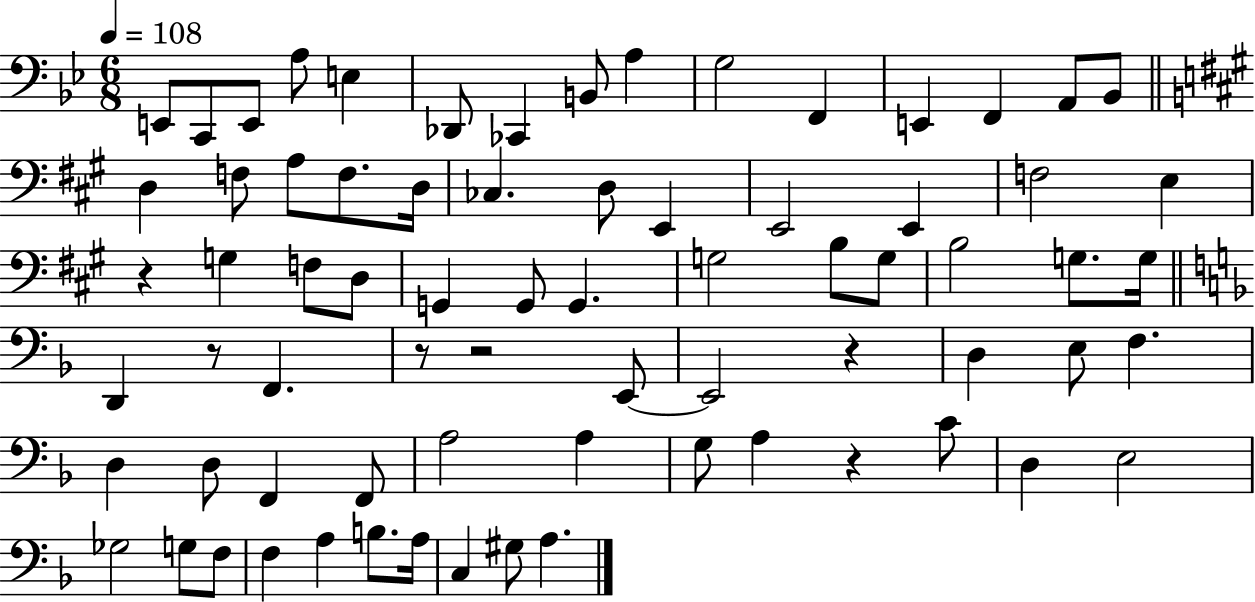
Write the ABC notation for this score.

X:1
T:
M:6/8
L:1/8
Q:1/4=108
K:Bb clef=bass
=E,, C,, =E,, A, =E,2 | _D,, _C,,2 =B,, A,2 | G,4 F,,2 | =E,,2 F,,2 A,, B,, ||
K:A clef=bass
D,2 =F, A, =F,3/2 D,/2 | _C,3 D, E,,2 | E,,4 E,,2 | =F,4 E,2 |
z2 =G,2 =F, D, | =G,,2 =G,, =G,,3 | =G,4 B, =G, | B,4 =G,3/2 =G,/2 ||
K:F clef=bass
D,,2 z F,,3 | z z4 E,,- | E,,4 z2 | D,2 E, F,3 |
D,2 D, F,,2 F,, | A,4 A,2 | G, A,2 z2 C | D,2 E,4 |
_G,4 =G, F, | F,2 A,2 =B,3/2 A,/2 | C,2 ^G, A,3 |]